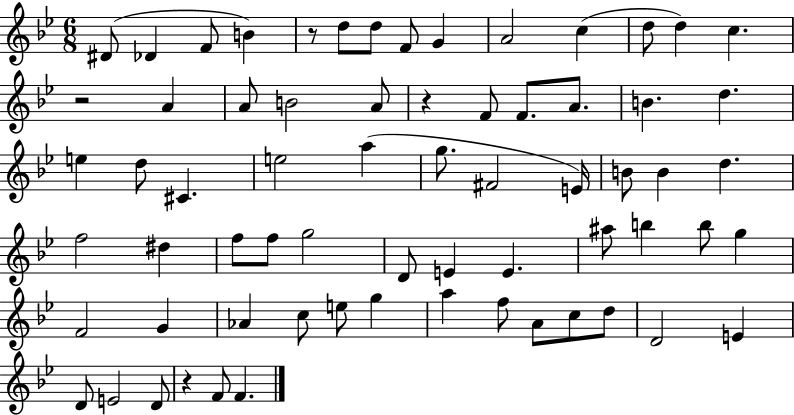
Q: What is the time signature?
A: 6/8